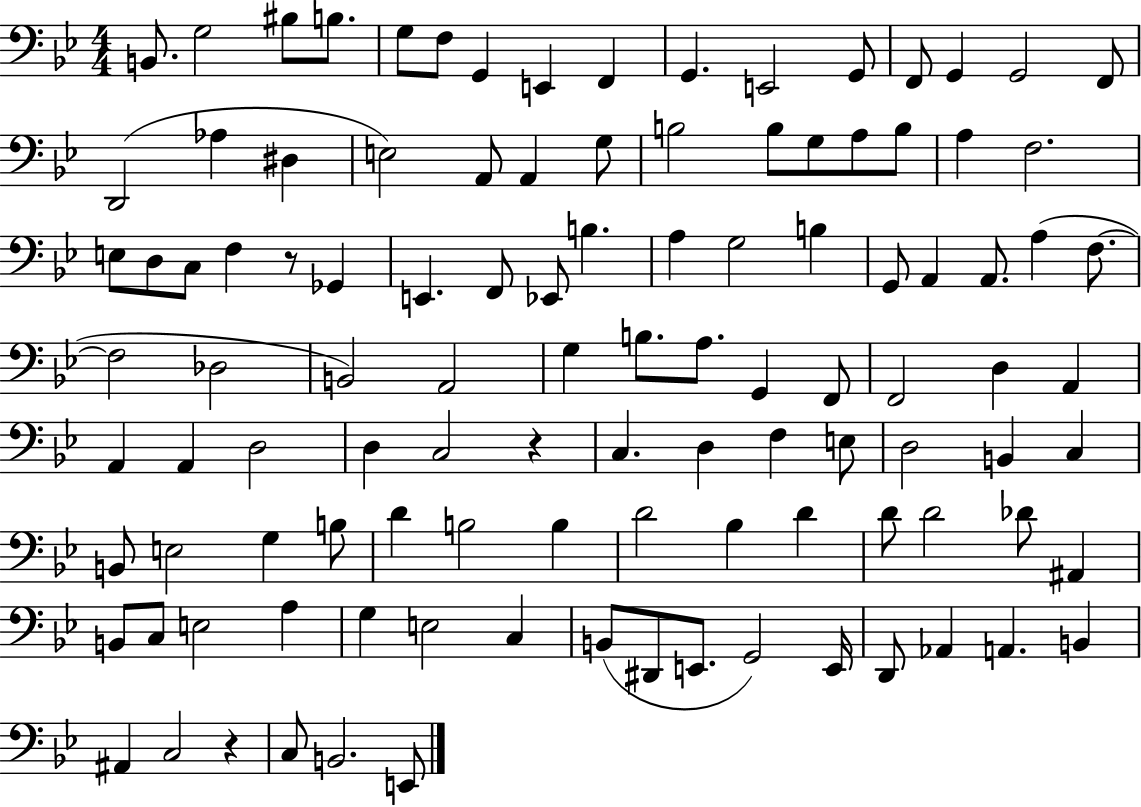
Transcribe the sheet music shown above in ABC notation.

X:1
T:
M:4/4
L:1/8
K:Bb clef=bass
=B,,3/2 G,4 ^B, =B,3/2 | G, F, G,,2 =E,,2 F,,2 | G,,3 =E,,4 G,, | F,, G,,2 G,,4 F,, |
(D,,4 _A,2 ^D,2 | =E,4) A,, A,,2 G, | =B,4 =B, G, A, =B, | A,2 F,6 |
=E, D, C, F,2 z _G,,2 | =E,,3 F,, _E,, =B,3 | A,2 G,4 =B,2 | G,, A,,2 A,,3/2 (A,2 F,3/2- |
F,4 _D,4 | =B,,4) A,,4 | G,2 =B,3/2 A,3/2 G,,2 F,, | F,,4 D,2 A,,2 |
A,,2 A,,2 D,4 | D,2 C,4 z2 | C,3 D,2 F,2 =E, | D,4 =B,,2 C,2 |
=B,, =E,4 G,2 =B, | D2 =B,4 =B,2 | D4 B,2 D2 | D D4 _D ^A,,2 |
=B,, C, =E,4 A,2 | G,2 =E,4 C,2 | (=B,, ^D,, =E,,3/2 G,,4) =E,,/2 | D,, _A,,2 =A,,3 =B,,2 |
^A,,2 C,4 z2 | C, =B,,6 =E,, |]